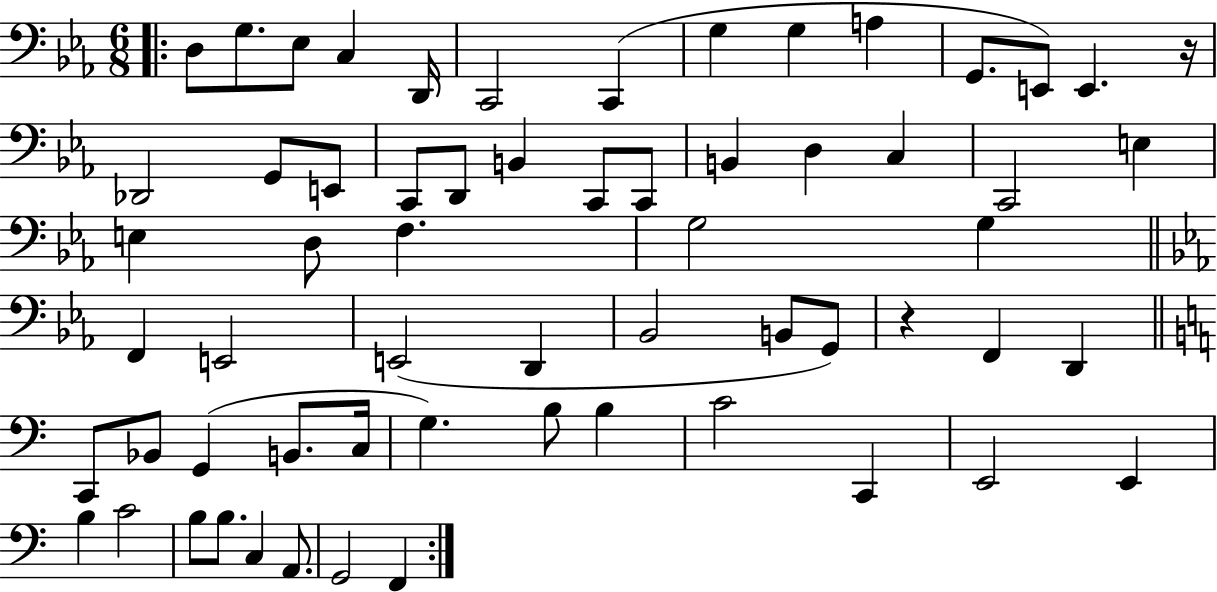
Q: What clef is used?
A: bass